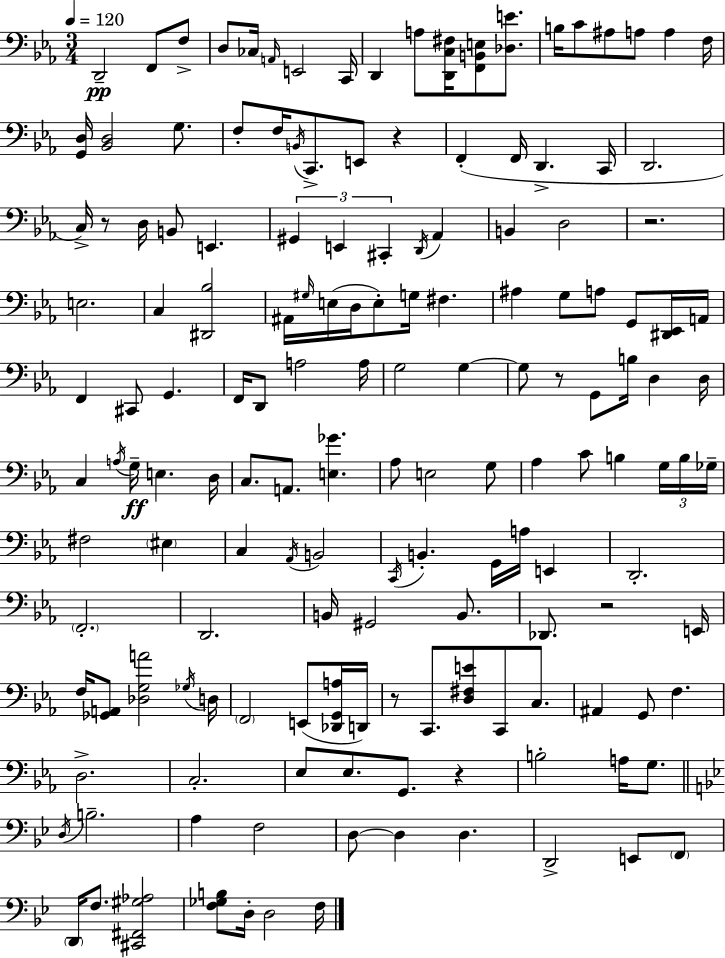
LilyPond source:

{
  \clef bass
  \numericTimeSignature
  \time 3/4
  \key ees \major
  \tempo 4 = 120
  d,2--\pp f,8 f8-> | d8 ces16 \grace { a,16 } e,2 c,16 | d,4 a8 <d, c fis>16 <f, b, e>8 <des e'>8. | b16 c'8 ais8 a8 a4 f16 | \break <g, d>16 <bes, d>2 g8. | f8-. f16 \acciaccatura { b,16 } c,8.-> e,8 r4 | f,4-.( f,16 d,4.-> c,16 | d,2. | \break c16->) r8 d16 b,8 e,4. | \tuplet 3/2 { gis,4 e,4 cis,4-. } \acciaccatura { d,16 } aes,4 | b,4 d2 | r2. | \break e2. | c4 <dis, bes>2 | ais,16 \grace { gis16 } e16( d16 e8-.) g16 fis4. | ais4 g8 a8 g,8 <dis, ees,>16 a,16 | \break f,4 cis,8 g,4. | f,16 d,8 a2 a16 | g2 g4~ | g8 r8 g,8 b16 d4 d16 | \break c4 \acciaccatura { a16 }\ff g16-- e4. d16 | c8. a,8. <e ges'>4. | aes8 e2 g8 | aes4 c'8 b4 \tuplet 3/2 { g16 b16 ges16-- } | \break fis2 \parenthesize eis4 | c4 \acciaccatura { aes,16 } b,2 | \acciaccatura { c,16 } b,4.-. g,16 a16 e,4 | d,2.-. | \break \parenthesize f,2.-. | d,2. | b,16 gis,2 b,8. | des,8. r2 e,16 | \break f16 <ges, a,>8 <des g a'>2 \acciaccatura { ges16 } d16 | \parenthesize f,2 e,8( <des, g, a>16 d,16) | r8 c,8. <d fis e'>8 c,8 c8. | ais,4 g,8 f4. | \break d2.-> | c2.-. | ees8 ees8. g,8. r4 | b2-. a16 g8. | \break \bar "||" \break \key g \minor \acciaccatura { d16 } b2.-- | a4 f2 | d8~ d4 d4. | d,2-> e,8 \parenthesize f,8 | \break \parenthesize d,16 f8. <cis, fis, gis aes>2 | <f ges b>8 d16-. d2 f16 | \bar "|."
}